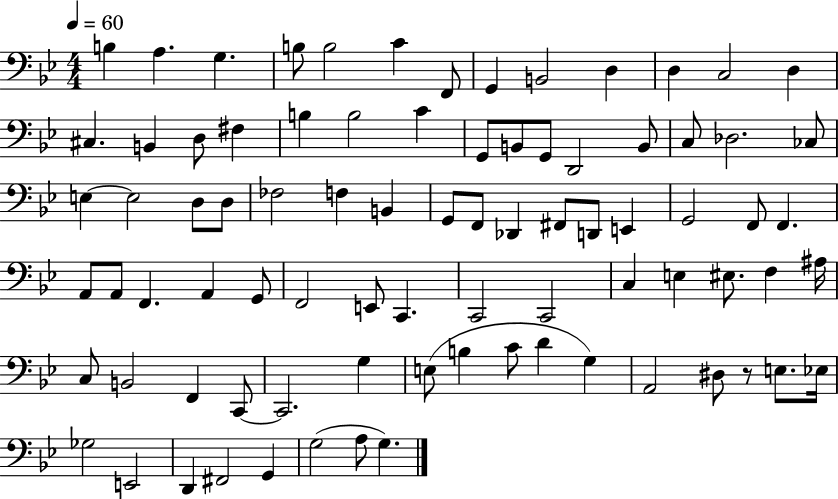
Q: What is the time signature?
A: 4/4